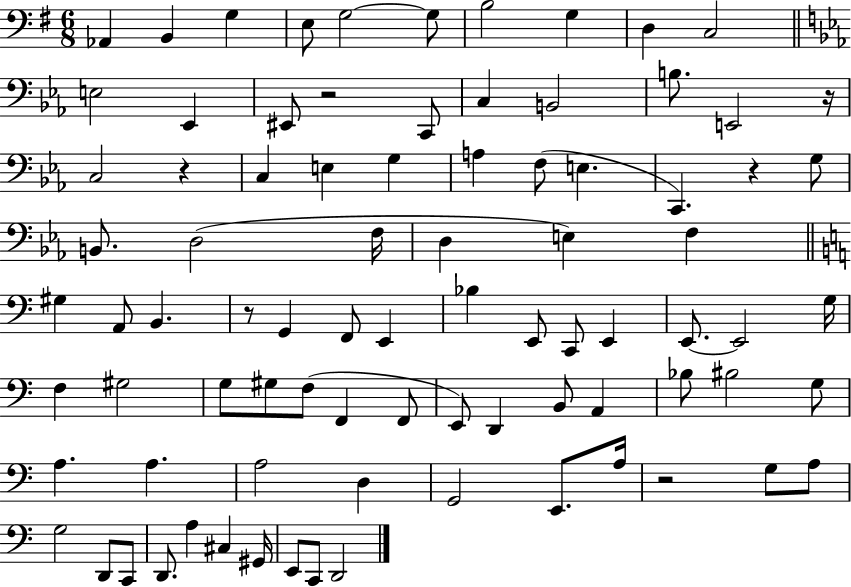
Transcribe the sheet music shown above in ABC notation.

X:1
T:
M:6/8
L:1/8
K:G clef=bass
_A,,2 B,,2 G,2 | E, G,4- G, | B,4 G,2 | D,2 C,4 ||
K:Cm clef=bass
=E,4 _E,,2 | ^E,, z4 C,, | C,2 =B,,4 | =B,3/2 =E,,4 z/2 |
C,4 z2 | C,2 =E,2 G,2 | =A,2 (F, =E,3 | C,,3) z2 G, |
=B,,3/2 (D,4 F,/2 | D,2 =E,2) F,2 ||
K:Am clef=bass
^G,2 A,, B,,3 | z G,,2 F,, E,,2 | _B,2 E,, C,, E,,2 | E,,3/2- E,,4 G,/2 |
F,2 ^G,4 | G, ^G, (F, F,,2 F,, | E,,) D,,2 B,, A,,2 | _B, ^B,4 G, |
A,3 A,3 | A,4 D,2 | G,,4 E,,3/2 A,/2 | z4 G, A, |
G,4 D,, C,, | D,,3/2 A,2 ^C,2 ^G,,/2 | E,, C,, D,,4 |]